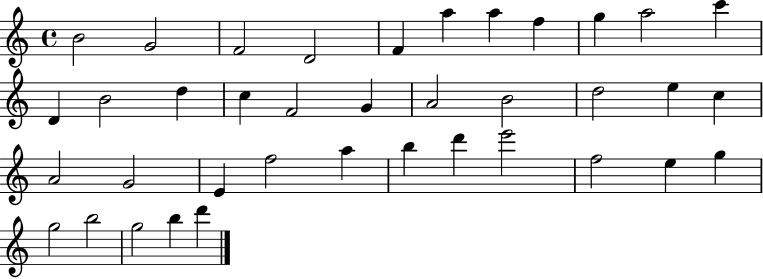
B4/h G4/h F4/h D4/h F4/q A5/q A5/q F5/q G5/q A5/h C6/q D4/q B4/h D5/q C5/q F4/h G4/q A4/h B4/h D5/h E5/q C5/q A4/h G4/h E4/q F5/h A5/q B5/q D6/q E6/h F5/h E5/q G5/q G5/h B5/h G5/h B5/q D6/q